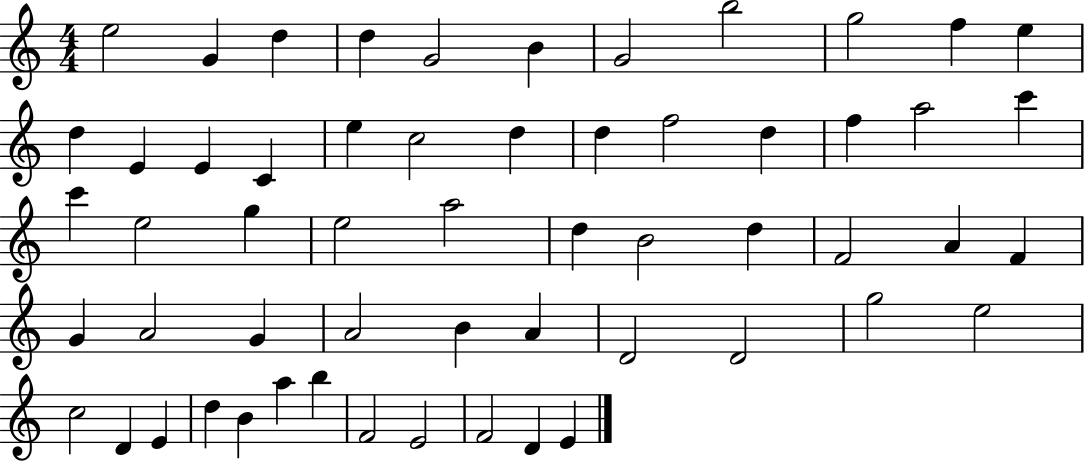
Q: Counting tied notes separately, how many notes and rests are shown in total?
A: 57